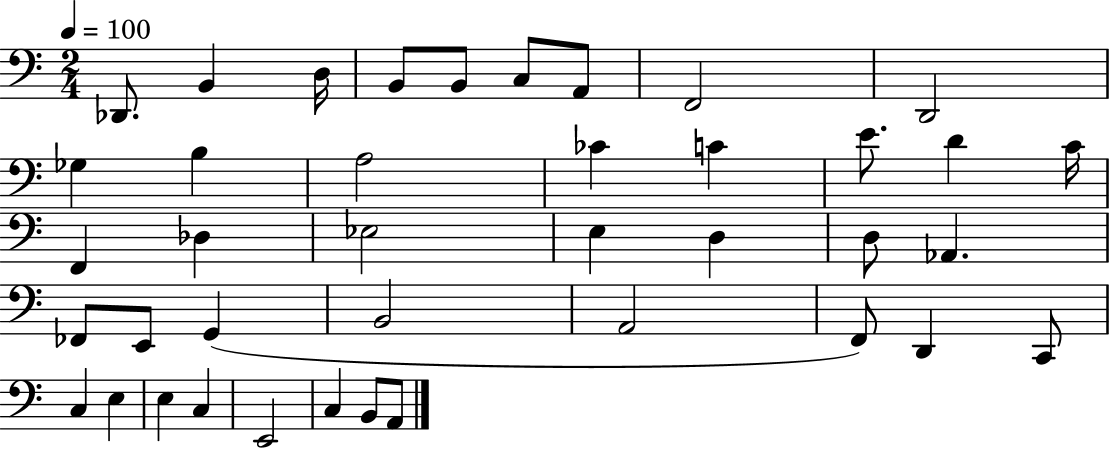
{
  \clef bass
  \numericTimeSignature
  \time 2/4
  \key c \major
  \tempo 4 = 100
  des,8. b,4 d16 | b,8 b,8 c8 a,8 | f,2 | d,2 | \break ges4 b4 | a2 | ces'4 c'4 | e'8. d'4 c'16 | \break f,4 des4 | ees2 | e4 d4 | d8 aes,4. | \break fes,8 e,8 g,4( | b,2 | a,2 | f,8) d,4 c,8 | \break c4 e4 | e4 c4 | e,2 | c4 b,8 a,8 | \break \bar "|."
}